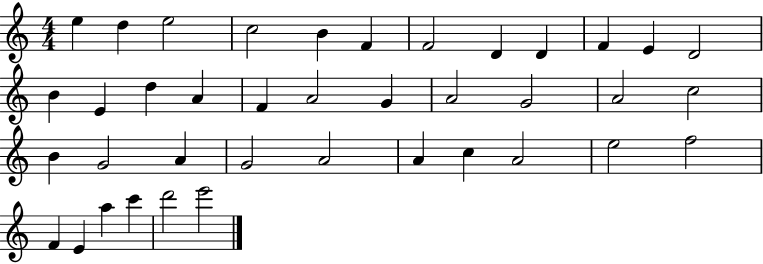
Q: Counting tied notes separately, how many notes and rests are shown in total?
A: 39